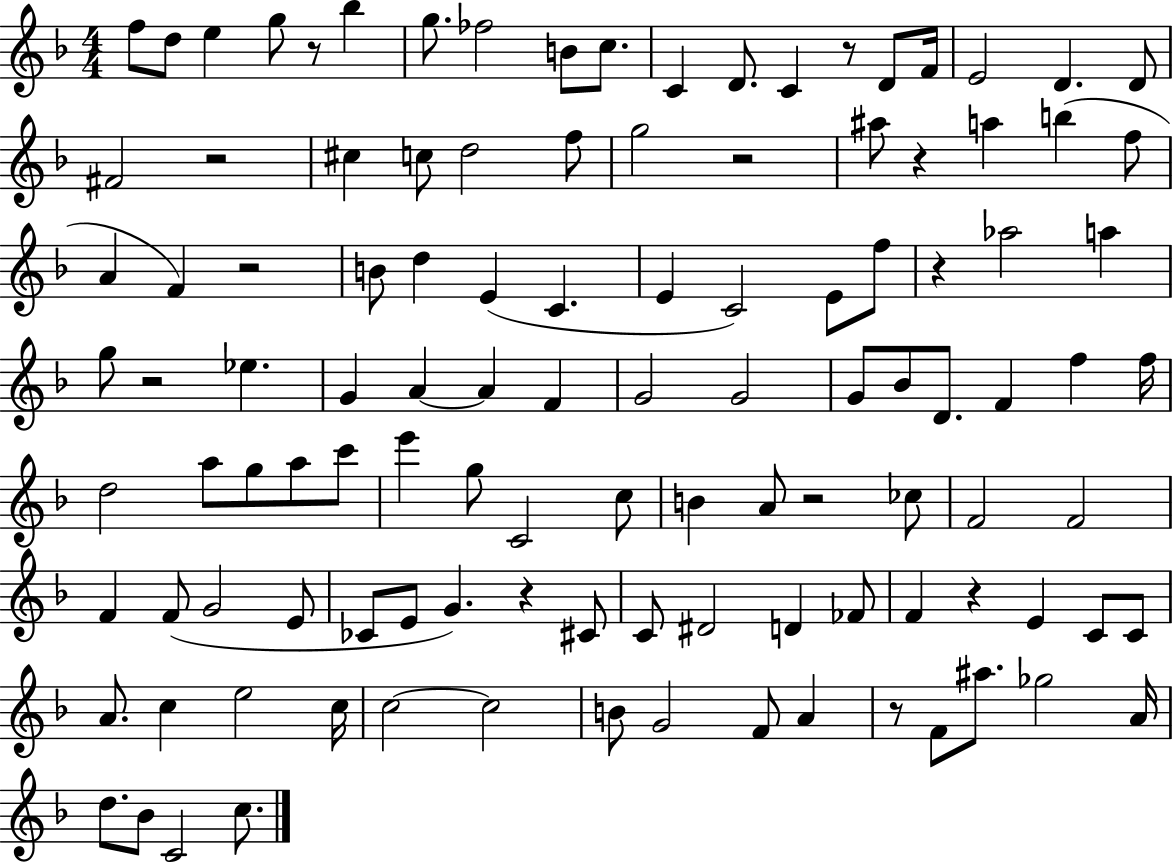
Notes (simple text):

F5/e D5/e E5/q G5/e R/e Bb5/q G5/e. Fb5/h B4/e C5/e. C4/q D4/e. C4/q R/e D4/e F4/s E4/h D4/q. D4/e F#4/h R/h C#5/q C5/e D5/h F5/e G5/h R/h A#5/e R/q A5/q B5/q F5/e A4/q F4/q R/h B4/e D5/q E4/q C4/q. E4/q C4/h E4/e F5/e R/q Ab5/h A5/q G5/e R/h Eb5/q. G4/q A4/q A4/q F4/q G4/h G4/h G4/e Bb4/e D4/e. F4/q F5/q F5/s D5/h A5/e G5/e A5/e C6/e E6/q G5/e C4/h C5/e B4/q A4/e R/h Cb5/e F4/h F4/h F4/q F4/e G4/h E4/e Cb4/e E4/e G4/q. R/q C#4/e C4/e D#4/h D4/q Fb4/e F4/q R/q E4/q C4/e C4/e A4/e. C5/q E5/h C5/s C5/h C5/h B4/e G4/h F4/e A4/q R/e F4/e A#5/e. Gb5/h A4/s D5/e. Bb4/e C4/h C5/e.